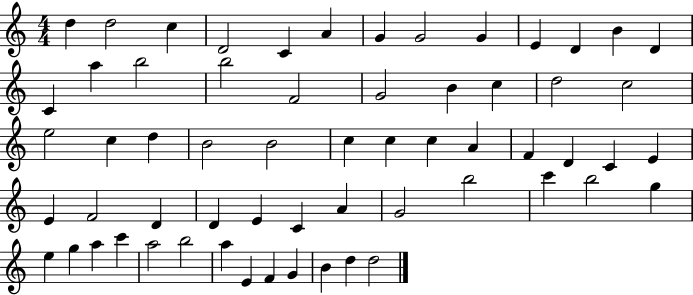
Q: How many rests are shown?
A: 0